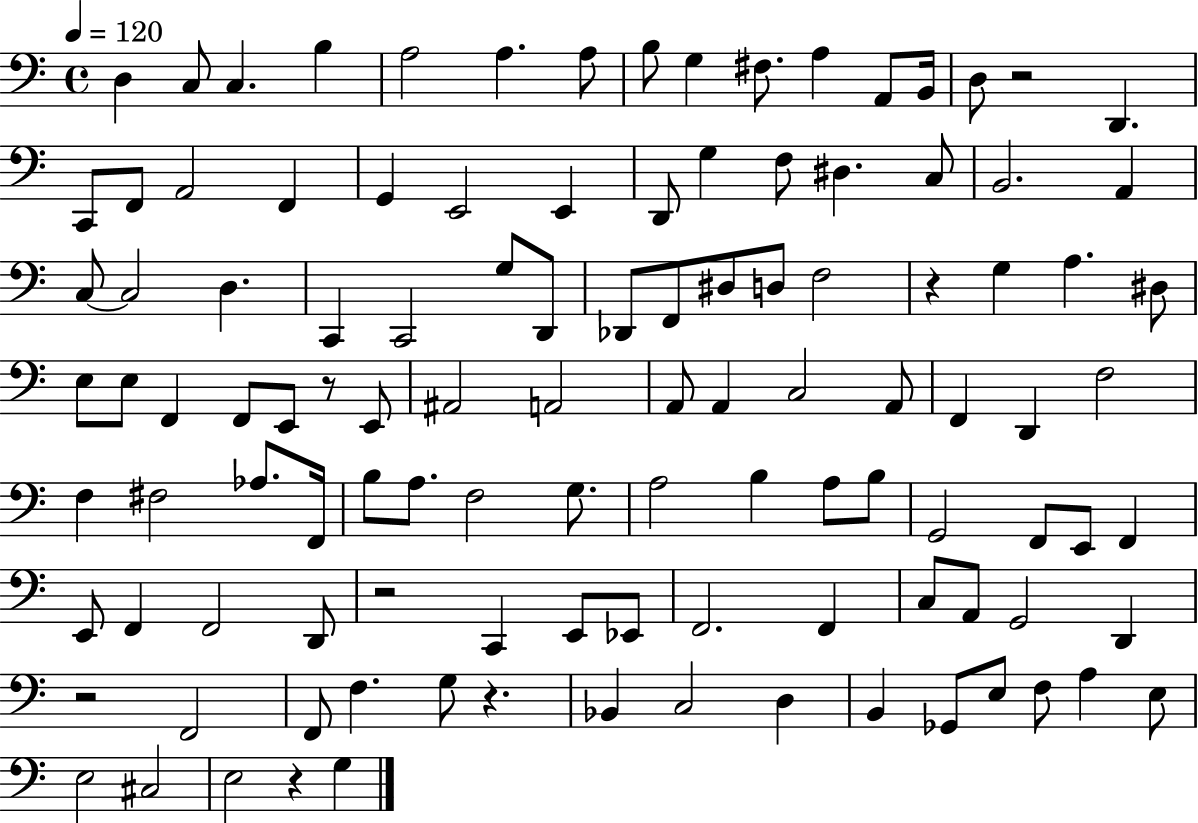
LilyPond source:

{
  \clef bass
  \time 4/4
  \defaultTimeSignature
  \key c \major
  \tempo 4 = 120
  d4 c8 c4. b4 | a2 a4. a8 | b8 g4 fis8. a4 a,8 b,16 | d8 r2 d,4. | \break c,8 f,8 a,2 f,4 | g,4 e,2 e,4 | d,8 g4 f8 dis4. c8 | b,2. a,4 | \break c8~ c2 d4. | c,4 c,2 g8 d,8 | des,8 f,8 dis8 d8 f2 | r4 g4 a4. dis8 | \break e8 e8 f,4 f,8 e,8 r8 e,8 | ais,2 a,2 | a,8 a,4 c2 a,8 | f,4 d,4 f2 | \break f4 fis2 aes8. f,16 | b8 a8. f2 g8. | a2 b4 a8 b8 | g,2 f,8 e,8 f,4 | \break e,8 f,4 f,2 d,8 | r2 c,4 e,8 ees,8 | f,2. f,4 | c8 a,8 g,2 d,4 | \break r2 f,2 | f,8 f4. g8 r4. | bes,4 c2 d4 | b,4 ges,8 e8 f8 a4 e8 | \break e2 cis2 | e2 r4 g4 | \bar "|."
}